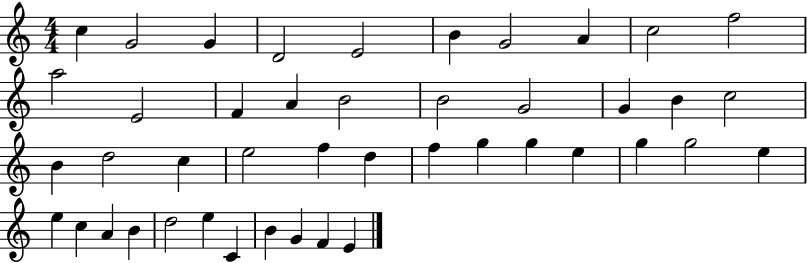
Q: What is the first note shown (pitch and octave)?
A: C5